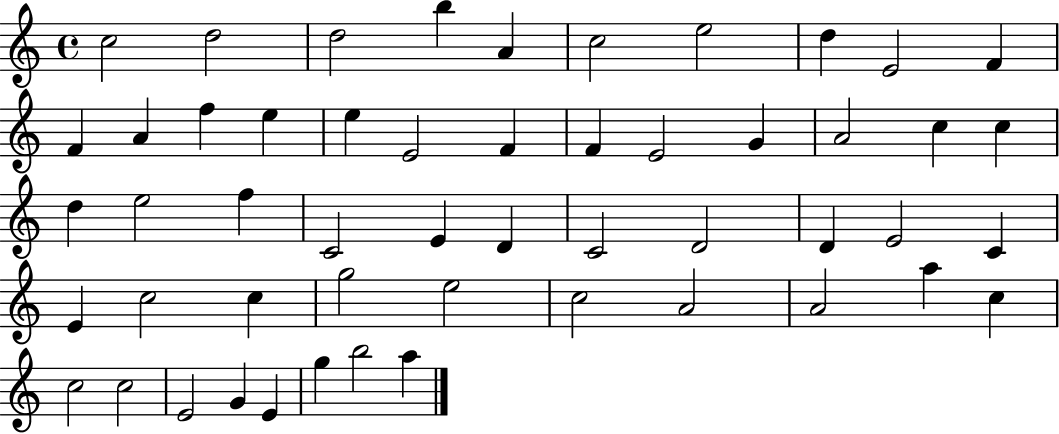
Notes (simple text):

C5/h D5/h D5/h B5/q A4/q C5/h E5/h D5/q E4/h F4/q F4/q A4/q F5/q E5/q E5/q E4/h F4/q F4/q E4/h G4/q A4/h C5/q C5/q D5/q E5/h F5/q C4/h E4/q D4/q C4/h D4/h D4/q E4/h C4/q E4/q C5/h C5/q G5/h E5/h C5/h A4/h A4/h A5/q C5/q C5/h C5/h E4/h G4/q E4/q G5/q B5/h A5/q